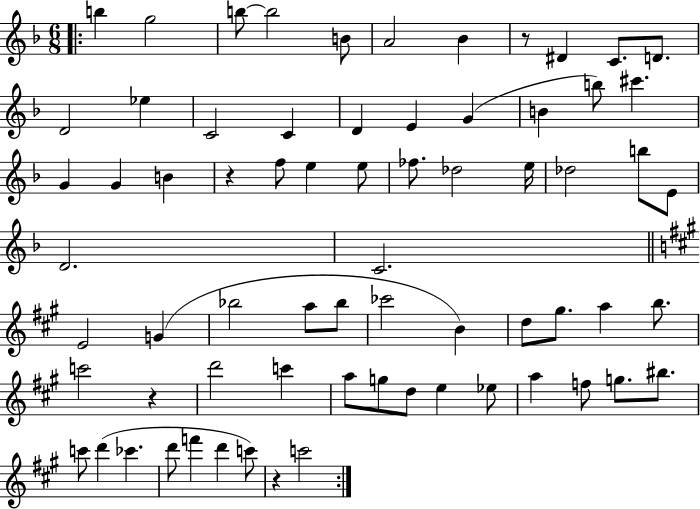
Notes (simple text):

B5/q G5/h B5/e B5/h B4/e A4/h Bb4/q R/e D#4/q C4/e. D4/e. D4/h Eb5/q C4/h C4/q D4/q E4/q G4/q B4/q B5/e C#6/q. G4/q G4/q B4/q R/q F5/e E5/q E5/e Fb5/e. Db5/h E5/s Db5/h B5/e E4/e D4/h. C4/h. E4/h G4/q Bb5/h A5/e Bb5/e Cb6/h B4/q D5/e G#5/e. A5/q B5/e. C6/h R/q D6/h C6/q A5/e G5/e D5/e E5/q Eb5/e A5/q F5/e G5/e. B#5/e. C6/e D6/q Cb6/q. D6/e F6/q D6/q C6/e R/q C6/h